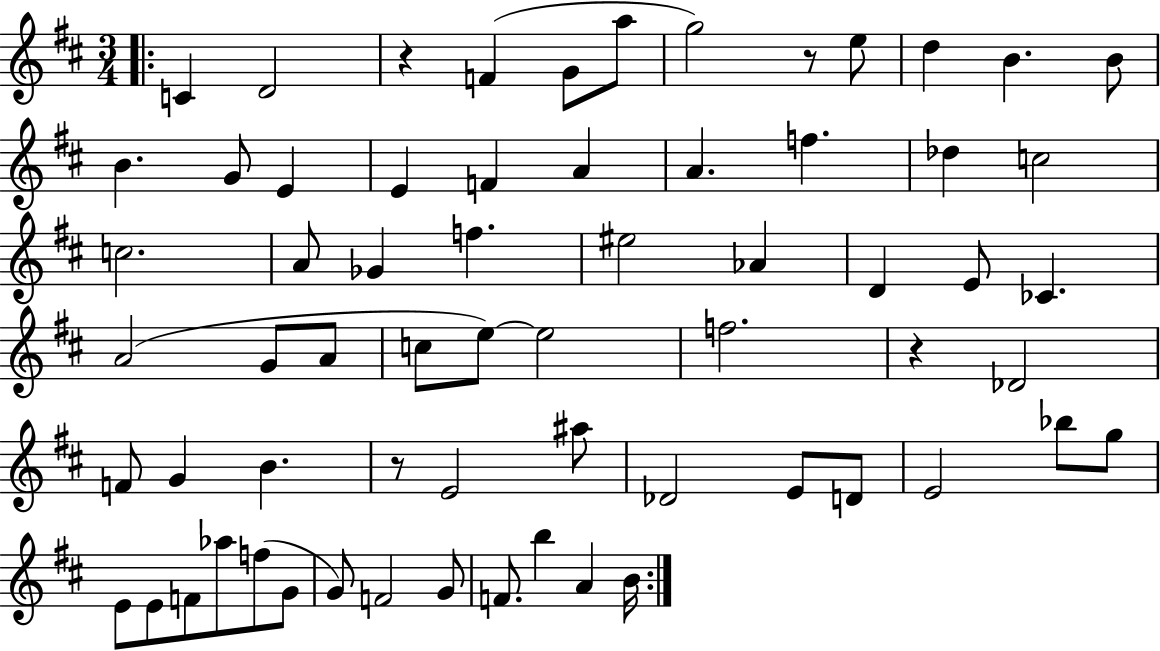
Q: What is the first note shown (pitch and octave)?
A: C4